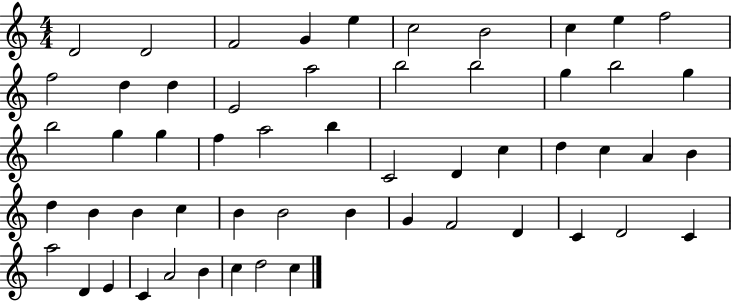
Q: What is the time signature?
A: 4/4